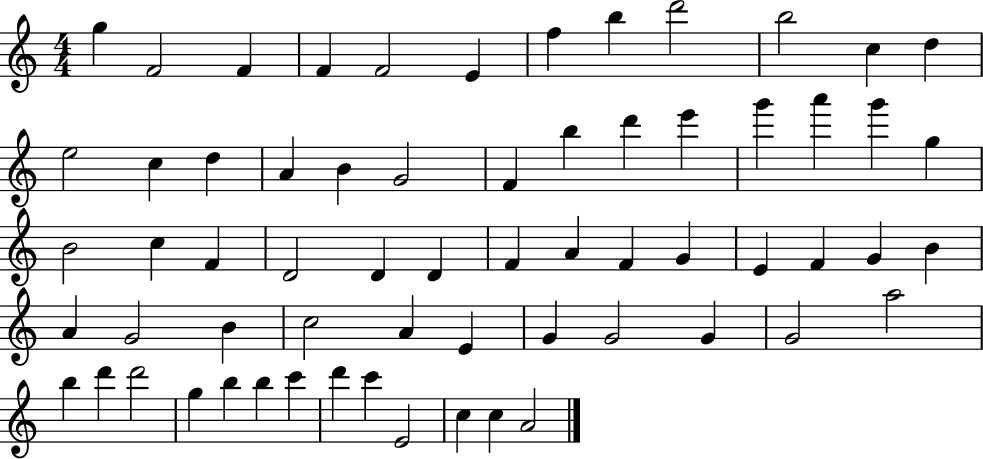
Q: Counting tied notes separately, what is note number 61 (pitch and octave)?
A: E4